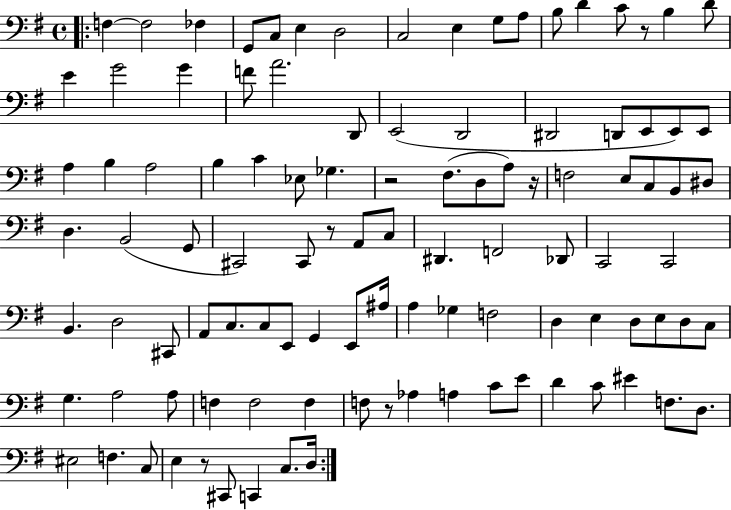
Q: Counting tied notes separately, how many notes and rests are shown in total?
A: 105